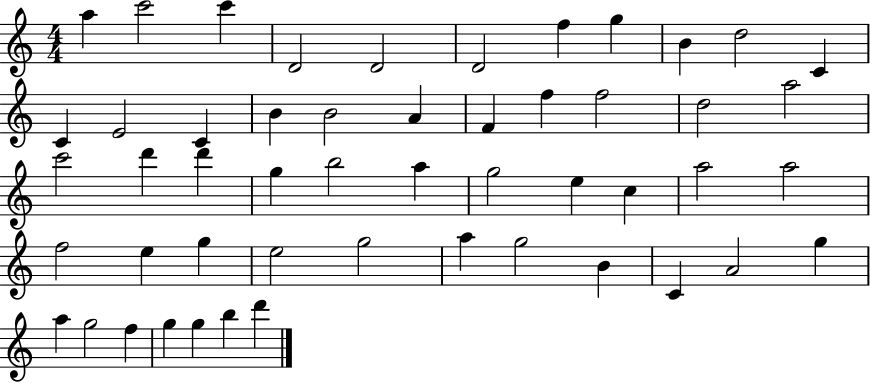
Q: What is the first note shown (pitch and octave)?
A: A5